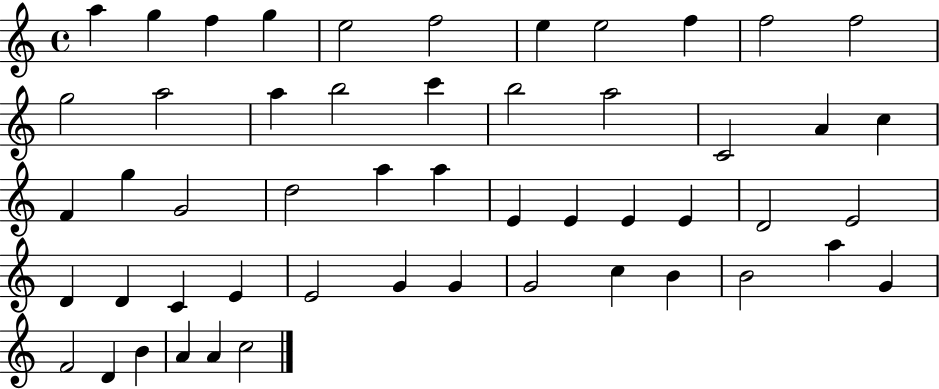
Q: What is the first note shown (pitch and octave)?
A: A5